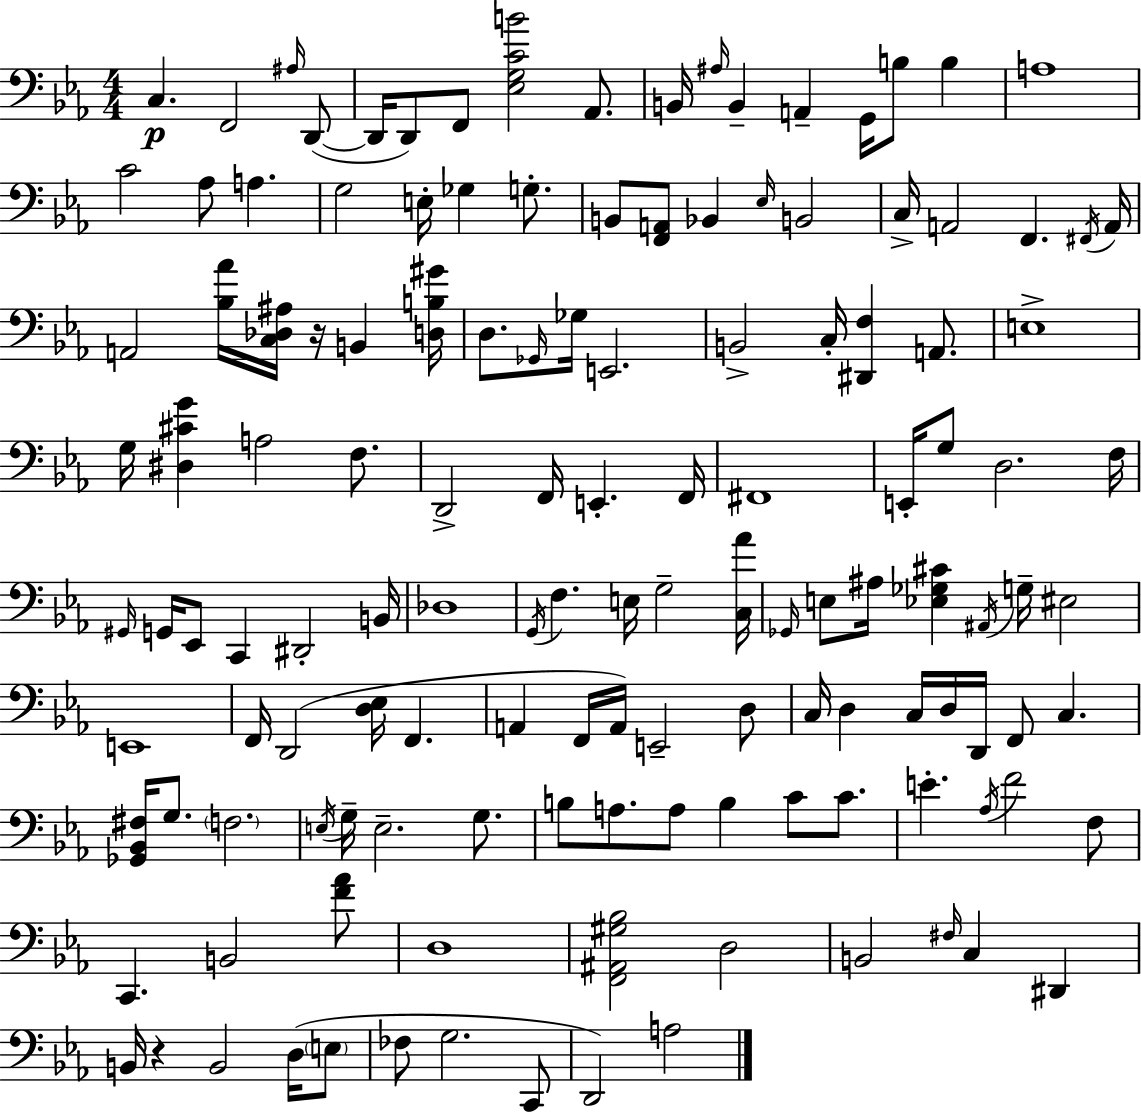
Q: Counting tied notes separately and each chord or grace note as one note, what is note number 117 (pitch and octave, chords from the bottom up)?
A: [F4,Ab4]